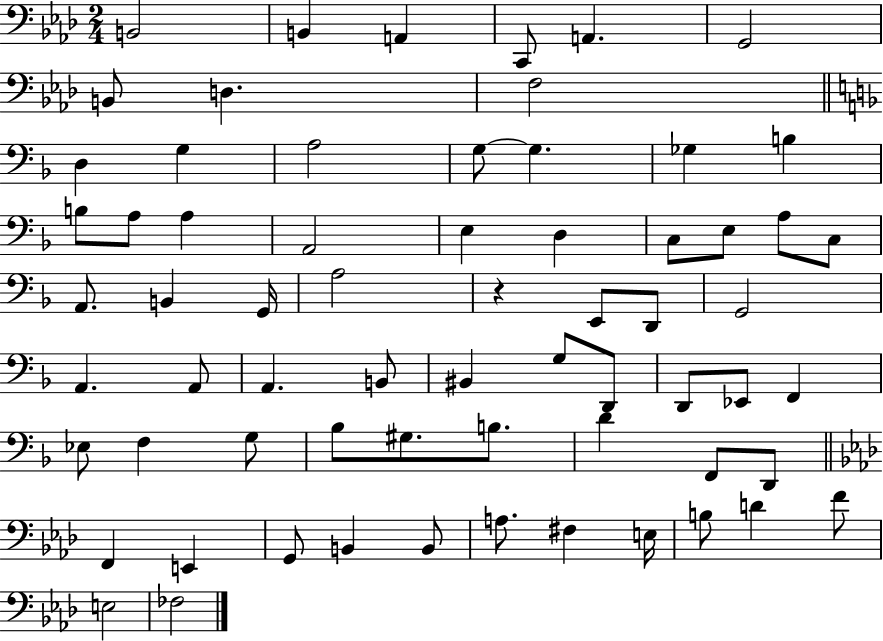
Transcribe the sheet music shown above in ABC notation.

X:1
T:
M:2/4
L:1/8
K:Ab clef=bass
=B,,4 | =B,,2 =A,,2 | C,, =A,,3 | G,,4 |
=B,, =D,3 | F,4 ||
K:F clef=bass
D,2 G,2 | A,4 | G,- G,3 | _G,2 =B,2 |
=B, A, A,2 | A,,4 | E,2 D,2 | C, E, A, C, |
A,,3/2 =B,,2 G,,/2 | A,4 | z2 E,, D,, | G,,4 |
A,,3 A,, | A,,3 =B,, | ^B,,2 G, D,, | D,, _E,, F,,2 |
_E, F,2 G, | B, ^G,3/2 =B,3/2 | D2 F,, D,, ||
K:Ab clef=bass
F,,2 =E,,2 | G,, =B,,2 =B,, | =A,3/2 ^F,2 =E,/2 | =B, =D2 F |
=E,4 | _F,4 |]